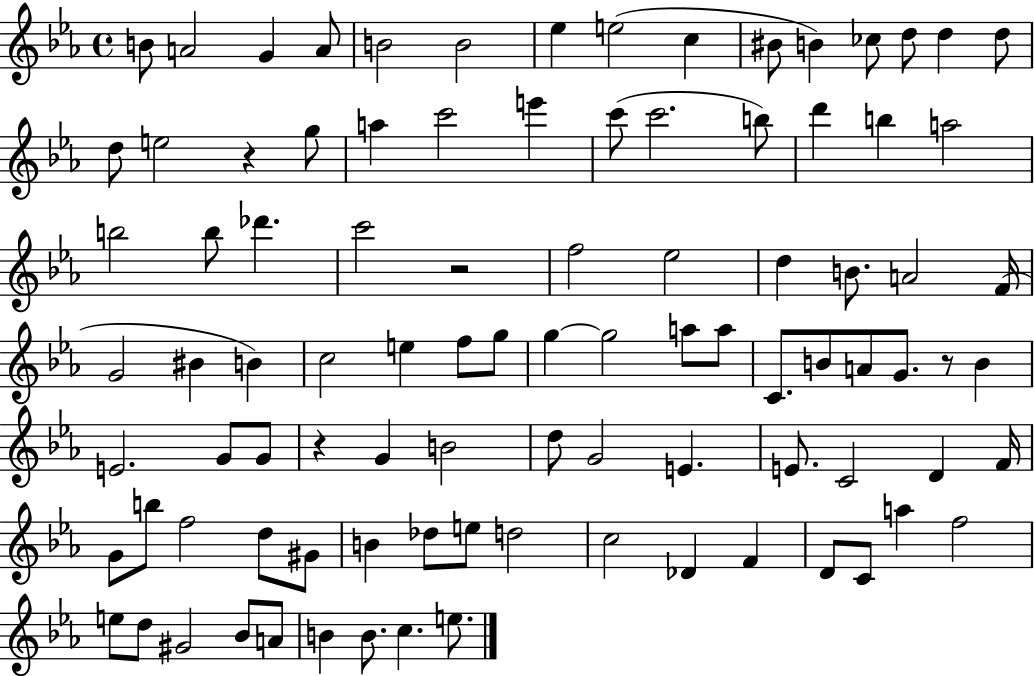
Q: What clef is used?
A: treble